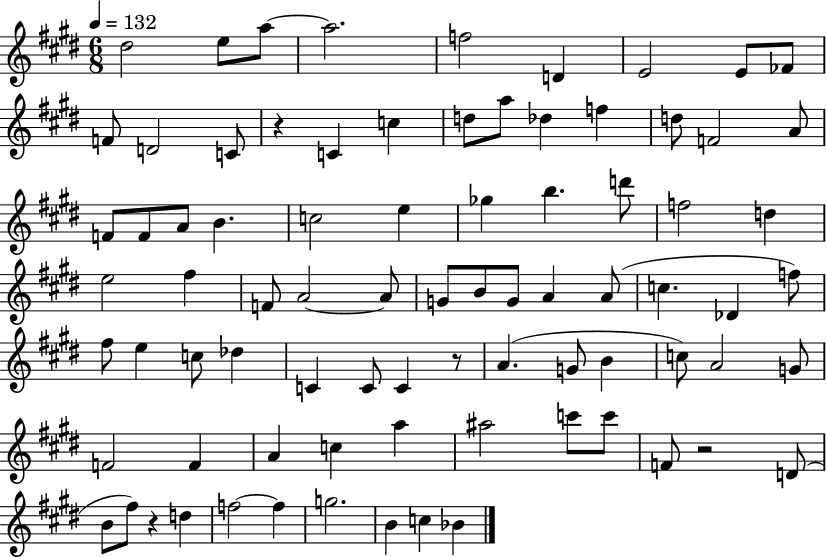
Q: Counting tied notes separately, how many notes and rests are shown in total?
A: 81